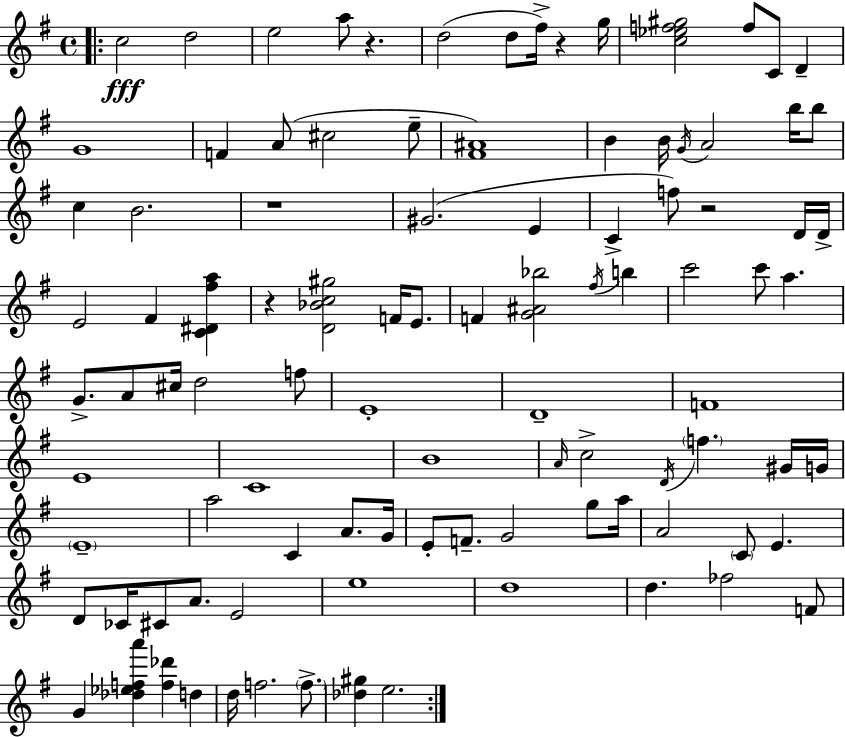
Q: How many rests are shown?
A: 5